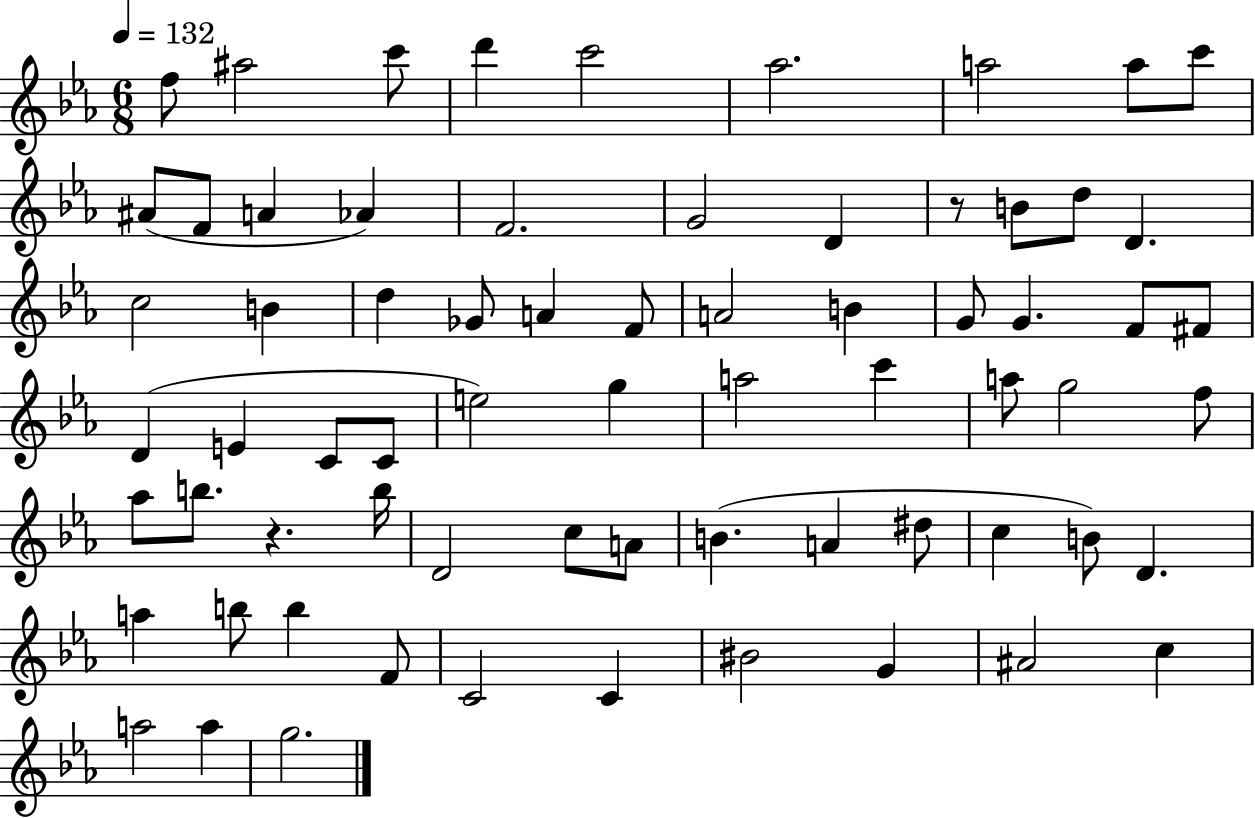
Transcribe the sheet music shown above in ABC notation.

X:1
T:
M:6/8
L:1/8
Q:1/4=132
K:Eb
f ^a4 c' | d'2 c'4 | a6 | =a4 =a c' |
(^A F =A2 _A2) | F6 | G4 D2 | z =B d D3 |
c4 =B2 | d2 _G =A2 F | =A4 =B2 | G G3 F ^F |
(D2 =E2 C C | =e4) g2 | =a4 c'2 | =a g4 f |
a =b3/2 z3 =b/2 | D4 c =A | (=B3 =A2 ^d | c2 =B) D3 |
=a2 =b =b2 F | C4 C2 | ^B4 G2 | ^A4 c2 |
=a4 =a2 | g6 |]